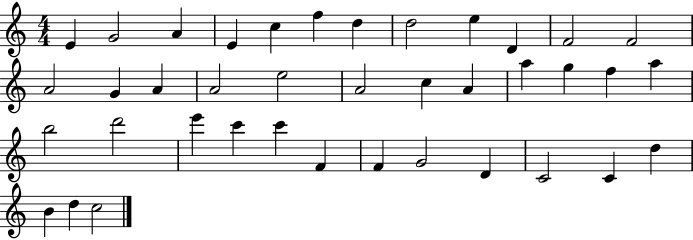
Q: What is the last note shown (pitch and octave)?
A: C5